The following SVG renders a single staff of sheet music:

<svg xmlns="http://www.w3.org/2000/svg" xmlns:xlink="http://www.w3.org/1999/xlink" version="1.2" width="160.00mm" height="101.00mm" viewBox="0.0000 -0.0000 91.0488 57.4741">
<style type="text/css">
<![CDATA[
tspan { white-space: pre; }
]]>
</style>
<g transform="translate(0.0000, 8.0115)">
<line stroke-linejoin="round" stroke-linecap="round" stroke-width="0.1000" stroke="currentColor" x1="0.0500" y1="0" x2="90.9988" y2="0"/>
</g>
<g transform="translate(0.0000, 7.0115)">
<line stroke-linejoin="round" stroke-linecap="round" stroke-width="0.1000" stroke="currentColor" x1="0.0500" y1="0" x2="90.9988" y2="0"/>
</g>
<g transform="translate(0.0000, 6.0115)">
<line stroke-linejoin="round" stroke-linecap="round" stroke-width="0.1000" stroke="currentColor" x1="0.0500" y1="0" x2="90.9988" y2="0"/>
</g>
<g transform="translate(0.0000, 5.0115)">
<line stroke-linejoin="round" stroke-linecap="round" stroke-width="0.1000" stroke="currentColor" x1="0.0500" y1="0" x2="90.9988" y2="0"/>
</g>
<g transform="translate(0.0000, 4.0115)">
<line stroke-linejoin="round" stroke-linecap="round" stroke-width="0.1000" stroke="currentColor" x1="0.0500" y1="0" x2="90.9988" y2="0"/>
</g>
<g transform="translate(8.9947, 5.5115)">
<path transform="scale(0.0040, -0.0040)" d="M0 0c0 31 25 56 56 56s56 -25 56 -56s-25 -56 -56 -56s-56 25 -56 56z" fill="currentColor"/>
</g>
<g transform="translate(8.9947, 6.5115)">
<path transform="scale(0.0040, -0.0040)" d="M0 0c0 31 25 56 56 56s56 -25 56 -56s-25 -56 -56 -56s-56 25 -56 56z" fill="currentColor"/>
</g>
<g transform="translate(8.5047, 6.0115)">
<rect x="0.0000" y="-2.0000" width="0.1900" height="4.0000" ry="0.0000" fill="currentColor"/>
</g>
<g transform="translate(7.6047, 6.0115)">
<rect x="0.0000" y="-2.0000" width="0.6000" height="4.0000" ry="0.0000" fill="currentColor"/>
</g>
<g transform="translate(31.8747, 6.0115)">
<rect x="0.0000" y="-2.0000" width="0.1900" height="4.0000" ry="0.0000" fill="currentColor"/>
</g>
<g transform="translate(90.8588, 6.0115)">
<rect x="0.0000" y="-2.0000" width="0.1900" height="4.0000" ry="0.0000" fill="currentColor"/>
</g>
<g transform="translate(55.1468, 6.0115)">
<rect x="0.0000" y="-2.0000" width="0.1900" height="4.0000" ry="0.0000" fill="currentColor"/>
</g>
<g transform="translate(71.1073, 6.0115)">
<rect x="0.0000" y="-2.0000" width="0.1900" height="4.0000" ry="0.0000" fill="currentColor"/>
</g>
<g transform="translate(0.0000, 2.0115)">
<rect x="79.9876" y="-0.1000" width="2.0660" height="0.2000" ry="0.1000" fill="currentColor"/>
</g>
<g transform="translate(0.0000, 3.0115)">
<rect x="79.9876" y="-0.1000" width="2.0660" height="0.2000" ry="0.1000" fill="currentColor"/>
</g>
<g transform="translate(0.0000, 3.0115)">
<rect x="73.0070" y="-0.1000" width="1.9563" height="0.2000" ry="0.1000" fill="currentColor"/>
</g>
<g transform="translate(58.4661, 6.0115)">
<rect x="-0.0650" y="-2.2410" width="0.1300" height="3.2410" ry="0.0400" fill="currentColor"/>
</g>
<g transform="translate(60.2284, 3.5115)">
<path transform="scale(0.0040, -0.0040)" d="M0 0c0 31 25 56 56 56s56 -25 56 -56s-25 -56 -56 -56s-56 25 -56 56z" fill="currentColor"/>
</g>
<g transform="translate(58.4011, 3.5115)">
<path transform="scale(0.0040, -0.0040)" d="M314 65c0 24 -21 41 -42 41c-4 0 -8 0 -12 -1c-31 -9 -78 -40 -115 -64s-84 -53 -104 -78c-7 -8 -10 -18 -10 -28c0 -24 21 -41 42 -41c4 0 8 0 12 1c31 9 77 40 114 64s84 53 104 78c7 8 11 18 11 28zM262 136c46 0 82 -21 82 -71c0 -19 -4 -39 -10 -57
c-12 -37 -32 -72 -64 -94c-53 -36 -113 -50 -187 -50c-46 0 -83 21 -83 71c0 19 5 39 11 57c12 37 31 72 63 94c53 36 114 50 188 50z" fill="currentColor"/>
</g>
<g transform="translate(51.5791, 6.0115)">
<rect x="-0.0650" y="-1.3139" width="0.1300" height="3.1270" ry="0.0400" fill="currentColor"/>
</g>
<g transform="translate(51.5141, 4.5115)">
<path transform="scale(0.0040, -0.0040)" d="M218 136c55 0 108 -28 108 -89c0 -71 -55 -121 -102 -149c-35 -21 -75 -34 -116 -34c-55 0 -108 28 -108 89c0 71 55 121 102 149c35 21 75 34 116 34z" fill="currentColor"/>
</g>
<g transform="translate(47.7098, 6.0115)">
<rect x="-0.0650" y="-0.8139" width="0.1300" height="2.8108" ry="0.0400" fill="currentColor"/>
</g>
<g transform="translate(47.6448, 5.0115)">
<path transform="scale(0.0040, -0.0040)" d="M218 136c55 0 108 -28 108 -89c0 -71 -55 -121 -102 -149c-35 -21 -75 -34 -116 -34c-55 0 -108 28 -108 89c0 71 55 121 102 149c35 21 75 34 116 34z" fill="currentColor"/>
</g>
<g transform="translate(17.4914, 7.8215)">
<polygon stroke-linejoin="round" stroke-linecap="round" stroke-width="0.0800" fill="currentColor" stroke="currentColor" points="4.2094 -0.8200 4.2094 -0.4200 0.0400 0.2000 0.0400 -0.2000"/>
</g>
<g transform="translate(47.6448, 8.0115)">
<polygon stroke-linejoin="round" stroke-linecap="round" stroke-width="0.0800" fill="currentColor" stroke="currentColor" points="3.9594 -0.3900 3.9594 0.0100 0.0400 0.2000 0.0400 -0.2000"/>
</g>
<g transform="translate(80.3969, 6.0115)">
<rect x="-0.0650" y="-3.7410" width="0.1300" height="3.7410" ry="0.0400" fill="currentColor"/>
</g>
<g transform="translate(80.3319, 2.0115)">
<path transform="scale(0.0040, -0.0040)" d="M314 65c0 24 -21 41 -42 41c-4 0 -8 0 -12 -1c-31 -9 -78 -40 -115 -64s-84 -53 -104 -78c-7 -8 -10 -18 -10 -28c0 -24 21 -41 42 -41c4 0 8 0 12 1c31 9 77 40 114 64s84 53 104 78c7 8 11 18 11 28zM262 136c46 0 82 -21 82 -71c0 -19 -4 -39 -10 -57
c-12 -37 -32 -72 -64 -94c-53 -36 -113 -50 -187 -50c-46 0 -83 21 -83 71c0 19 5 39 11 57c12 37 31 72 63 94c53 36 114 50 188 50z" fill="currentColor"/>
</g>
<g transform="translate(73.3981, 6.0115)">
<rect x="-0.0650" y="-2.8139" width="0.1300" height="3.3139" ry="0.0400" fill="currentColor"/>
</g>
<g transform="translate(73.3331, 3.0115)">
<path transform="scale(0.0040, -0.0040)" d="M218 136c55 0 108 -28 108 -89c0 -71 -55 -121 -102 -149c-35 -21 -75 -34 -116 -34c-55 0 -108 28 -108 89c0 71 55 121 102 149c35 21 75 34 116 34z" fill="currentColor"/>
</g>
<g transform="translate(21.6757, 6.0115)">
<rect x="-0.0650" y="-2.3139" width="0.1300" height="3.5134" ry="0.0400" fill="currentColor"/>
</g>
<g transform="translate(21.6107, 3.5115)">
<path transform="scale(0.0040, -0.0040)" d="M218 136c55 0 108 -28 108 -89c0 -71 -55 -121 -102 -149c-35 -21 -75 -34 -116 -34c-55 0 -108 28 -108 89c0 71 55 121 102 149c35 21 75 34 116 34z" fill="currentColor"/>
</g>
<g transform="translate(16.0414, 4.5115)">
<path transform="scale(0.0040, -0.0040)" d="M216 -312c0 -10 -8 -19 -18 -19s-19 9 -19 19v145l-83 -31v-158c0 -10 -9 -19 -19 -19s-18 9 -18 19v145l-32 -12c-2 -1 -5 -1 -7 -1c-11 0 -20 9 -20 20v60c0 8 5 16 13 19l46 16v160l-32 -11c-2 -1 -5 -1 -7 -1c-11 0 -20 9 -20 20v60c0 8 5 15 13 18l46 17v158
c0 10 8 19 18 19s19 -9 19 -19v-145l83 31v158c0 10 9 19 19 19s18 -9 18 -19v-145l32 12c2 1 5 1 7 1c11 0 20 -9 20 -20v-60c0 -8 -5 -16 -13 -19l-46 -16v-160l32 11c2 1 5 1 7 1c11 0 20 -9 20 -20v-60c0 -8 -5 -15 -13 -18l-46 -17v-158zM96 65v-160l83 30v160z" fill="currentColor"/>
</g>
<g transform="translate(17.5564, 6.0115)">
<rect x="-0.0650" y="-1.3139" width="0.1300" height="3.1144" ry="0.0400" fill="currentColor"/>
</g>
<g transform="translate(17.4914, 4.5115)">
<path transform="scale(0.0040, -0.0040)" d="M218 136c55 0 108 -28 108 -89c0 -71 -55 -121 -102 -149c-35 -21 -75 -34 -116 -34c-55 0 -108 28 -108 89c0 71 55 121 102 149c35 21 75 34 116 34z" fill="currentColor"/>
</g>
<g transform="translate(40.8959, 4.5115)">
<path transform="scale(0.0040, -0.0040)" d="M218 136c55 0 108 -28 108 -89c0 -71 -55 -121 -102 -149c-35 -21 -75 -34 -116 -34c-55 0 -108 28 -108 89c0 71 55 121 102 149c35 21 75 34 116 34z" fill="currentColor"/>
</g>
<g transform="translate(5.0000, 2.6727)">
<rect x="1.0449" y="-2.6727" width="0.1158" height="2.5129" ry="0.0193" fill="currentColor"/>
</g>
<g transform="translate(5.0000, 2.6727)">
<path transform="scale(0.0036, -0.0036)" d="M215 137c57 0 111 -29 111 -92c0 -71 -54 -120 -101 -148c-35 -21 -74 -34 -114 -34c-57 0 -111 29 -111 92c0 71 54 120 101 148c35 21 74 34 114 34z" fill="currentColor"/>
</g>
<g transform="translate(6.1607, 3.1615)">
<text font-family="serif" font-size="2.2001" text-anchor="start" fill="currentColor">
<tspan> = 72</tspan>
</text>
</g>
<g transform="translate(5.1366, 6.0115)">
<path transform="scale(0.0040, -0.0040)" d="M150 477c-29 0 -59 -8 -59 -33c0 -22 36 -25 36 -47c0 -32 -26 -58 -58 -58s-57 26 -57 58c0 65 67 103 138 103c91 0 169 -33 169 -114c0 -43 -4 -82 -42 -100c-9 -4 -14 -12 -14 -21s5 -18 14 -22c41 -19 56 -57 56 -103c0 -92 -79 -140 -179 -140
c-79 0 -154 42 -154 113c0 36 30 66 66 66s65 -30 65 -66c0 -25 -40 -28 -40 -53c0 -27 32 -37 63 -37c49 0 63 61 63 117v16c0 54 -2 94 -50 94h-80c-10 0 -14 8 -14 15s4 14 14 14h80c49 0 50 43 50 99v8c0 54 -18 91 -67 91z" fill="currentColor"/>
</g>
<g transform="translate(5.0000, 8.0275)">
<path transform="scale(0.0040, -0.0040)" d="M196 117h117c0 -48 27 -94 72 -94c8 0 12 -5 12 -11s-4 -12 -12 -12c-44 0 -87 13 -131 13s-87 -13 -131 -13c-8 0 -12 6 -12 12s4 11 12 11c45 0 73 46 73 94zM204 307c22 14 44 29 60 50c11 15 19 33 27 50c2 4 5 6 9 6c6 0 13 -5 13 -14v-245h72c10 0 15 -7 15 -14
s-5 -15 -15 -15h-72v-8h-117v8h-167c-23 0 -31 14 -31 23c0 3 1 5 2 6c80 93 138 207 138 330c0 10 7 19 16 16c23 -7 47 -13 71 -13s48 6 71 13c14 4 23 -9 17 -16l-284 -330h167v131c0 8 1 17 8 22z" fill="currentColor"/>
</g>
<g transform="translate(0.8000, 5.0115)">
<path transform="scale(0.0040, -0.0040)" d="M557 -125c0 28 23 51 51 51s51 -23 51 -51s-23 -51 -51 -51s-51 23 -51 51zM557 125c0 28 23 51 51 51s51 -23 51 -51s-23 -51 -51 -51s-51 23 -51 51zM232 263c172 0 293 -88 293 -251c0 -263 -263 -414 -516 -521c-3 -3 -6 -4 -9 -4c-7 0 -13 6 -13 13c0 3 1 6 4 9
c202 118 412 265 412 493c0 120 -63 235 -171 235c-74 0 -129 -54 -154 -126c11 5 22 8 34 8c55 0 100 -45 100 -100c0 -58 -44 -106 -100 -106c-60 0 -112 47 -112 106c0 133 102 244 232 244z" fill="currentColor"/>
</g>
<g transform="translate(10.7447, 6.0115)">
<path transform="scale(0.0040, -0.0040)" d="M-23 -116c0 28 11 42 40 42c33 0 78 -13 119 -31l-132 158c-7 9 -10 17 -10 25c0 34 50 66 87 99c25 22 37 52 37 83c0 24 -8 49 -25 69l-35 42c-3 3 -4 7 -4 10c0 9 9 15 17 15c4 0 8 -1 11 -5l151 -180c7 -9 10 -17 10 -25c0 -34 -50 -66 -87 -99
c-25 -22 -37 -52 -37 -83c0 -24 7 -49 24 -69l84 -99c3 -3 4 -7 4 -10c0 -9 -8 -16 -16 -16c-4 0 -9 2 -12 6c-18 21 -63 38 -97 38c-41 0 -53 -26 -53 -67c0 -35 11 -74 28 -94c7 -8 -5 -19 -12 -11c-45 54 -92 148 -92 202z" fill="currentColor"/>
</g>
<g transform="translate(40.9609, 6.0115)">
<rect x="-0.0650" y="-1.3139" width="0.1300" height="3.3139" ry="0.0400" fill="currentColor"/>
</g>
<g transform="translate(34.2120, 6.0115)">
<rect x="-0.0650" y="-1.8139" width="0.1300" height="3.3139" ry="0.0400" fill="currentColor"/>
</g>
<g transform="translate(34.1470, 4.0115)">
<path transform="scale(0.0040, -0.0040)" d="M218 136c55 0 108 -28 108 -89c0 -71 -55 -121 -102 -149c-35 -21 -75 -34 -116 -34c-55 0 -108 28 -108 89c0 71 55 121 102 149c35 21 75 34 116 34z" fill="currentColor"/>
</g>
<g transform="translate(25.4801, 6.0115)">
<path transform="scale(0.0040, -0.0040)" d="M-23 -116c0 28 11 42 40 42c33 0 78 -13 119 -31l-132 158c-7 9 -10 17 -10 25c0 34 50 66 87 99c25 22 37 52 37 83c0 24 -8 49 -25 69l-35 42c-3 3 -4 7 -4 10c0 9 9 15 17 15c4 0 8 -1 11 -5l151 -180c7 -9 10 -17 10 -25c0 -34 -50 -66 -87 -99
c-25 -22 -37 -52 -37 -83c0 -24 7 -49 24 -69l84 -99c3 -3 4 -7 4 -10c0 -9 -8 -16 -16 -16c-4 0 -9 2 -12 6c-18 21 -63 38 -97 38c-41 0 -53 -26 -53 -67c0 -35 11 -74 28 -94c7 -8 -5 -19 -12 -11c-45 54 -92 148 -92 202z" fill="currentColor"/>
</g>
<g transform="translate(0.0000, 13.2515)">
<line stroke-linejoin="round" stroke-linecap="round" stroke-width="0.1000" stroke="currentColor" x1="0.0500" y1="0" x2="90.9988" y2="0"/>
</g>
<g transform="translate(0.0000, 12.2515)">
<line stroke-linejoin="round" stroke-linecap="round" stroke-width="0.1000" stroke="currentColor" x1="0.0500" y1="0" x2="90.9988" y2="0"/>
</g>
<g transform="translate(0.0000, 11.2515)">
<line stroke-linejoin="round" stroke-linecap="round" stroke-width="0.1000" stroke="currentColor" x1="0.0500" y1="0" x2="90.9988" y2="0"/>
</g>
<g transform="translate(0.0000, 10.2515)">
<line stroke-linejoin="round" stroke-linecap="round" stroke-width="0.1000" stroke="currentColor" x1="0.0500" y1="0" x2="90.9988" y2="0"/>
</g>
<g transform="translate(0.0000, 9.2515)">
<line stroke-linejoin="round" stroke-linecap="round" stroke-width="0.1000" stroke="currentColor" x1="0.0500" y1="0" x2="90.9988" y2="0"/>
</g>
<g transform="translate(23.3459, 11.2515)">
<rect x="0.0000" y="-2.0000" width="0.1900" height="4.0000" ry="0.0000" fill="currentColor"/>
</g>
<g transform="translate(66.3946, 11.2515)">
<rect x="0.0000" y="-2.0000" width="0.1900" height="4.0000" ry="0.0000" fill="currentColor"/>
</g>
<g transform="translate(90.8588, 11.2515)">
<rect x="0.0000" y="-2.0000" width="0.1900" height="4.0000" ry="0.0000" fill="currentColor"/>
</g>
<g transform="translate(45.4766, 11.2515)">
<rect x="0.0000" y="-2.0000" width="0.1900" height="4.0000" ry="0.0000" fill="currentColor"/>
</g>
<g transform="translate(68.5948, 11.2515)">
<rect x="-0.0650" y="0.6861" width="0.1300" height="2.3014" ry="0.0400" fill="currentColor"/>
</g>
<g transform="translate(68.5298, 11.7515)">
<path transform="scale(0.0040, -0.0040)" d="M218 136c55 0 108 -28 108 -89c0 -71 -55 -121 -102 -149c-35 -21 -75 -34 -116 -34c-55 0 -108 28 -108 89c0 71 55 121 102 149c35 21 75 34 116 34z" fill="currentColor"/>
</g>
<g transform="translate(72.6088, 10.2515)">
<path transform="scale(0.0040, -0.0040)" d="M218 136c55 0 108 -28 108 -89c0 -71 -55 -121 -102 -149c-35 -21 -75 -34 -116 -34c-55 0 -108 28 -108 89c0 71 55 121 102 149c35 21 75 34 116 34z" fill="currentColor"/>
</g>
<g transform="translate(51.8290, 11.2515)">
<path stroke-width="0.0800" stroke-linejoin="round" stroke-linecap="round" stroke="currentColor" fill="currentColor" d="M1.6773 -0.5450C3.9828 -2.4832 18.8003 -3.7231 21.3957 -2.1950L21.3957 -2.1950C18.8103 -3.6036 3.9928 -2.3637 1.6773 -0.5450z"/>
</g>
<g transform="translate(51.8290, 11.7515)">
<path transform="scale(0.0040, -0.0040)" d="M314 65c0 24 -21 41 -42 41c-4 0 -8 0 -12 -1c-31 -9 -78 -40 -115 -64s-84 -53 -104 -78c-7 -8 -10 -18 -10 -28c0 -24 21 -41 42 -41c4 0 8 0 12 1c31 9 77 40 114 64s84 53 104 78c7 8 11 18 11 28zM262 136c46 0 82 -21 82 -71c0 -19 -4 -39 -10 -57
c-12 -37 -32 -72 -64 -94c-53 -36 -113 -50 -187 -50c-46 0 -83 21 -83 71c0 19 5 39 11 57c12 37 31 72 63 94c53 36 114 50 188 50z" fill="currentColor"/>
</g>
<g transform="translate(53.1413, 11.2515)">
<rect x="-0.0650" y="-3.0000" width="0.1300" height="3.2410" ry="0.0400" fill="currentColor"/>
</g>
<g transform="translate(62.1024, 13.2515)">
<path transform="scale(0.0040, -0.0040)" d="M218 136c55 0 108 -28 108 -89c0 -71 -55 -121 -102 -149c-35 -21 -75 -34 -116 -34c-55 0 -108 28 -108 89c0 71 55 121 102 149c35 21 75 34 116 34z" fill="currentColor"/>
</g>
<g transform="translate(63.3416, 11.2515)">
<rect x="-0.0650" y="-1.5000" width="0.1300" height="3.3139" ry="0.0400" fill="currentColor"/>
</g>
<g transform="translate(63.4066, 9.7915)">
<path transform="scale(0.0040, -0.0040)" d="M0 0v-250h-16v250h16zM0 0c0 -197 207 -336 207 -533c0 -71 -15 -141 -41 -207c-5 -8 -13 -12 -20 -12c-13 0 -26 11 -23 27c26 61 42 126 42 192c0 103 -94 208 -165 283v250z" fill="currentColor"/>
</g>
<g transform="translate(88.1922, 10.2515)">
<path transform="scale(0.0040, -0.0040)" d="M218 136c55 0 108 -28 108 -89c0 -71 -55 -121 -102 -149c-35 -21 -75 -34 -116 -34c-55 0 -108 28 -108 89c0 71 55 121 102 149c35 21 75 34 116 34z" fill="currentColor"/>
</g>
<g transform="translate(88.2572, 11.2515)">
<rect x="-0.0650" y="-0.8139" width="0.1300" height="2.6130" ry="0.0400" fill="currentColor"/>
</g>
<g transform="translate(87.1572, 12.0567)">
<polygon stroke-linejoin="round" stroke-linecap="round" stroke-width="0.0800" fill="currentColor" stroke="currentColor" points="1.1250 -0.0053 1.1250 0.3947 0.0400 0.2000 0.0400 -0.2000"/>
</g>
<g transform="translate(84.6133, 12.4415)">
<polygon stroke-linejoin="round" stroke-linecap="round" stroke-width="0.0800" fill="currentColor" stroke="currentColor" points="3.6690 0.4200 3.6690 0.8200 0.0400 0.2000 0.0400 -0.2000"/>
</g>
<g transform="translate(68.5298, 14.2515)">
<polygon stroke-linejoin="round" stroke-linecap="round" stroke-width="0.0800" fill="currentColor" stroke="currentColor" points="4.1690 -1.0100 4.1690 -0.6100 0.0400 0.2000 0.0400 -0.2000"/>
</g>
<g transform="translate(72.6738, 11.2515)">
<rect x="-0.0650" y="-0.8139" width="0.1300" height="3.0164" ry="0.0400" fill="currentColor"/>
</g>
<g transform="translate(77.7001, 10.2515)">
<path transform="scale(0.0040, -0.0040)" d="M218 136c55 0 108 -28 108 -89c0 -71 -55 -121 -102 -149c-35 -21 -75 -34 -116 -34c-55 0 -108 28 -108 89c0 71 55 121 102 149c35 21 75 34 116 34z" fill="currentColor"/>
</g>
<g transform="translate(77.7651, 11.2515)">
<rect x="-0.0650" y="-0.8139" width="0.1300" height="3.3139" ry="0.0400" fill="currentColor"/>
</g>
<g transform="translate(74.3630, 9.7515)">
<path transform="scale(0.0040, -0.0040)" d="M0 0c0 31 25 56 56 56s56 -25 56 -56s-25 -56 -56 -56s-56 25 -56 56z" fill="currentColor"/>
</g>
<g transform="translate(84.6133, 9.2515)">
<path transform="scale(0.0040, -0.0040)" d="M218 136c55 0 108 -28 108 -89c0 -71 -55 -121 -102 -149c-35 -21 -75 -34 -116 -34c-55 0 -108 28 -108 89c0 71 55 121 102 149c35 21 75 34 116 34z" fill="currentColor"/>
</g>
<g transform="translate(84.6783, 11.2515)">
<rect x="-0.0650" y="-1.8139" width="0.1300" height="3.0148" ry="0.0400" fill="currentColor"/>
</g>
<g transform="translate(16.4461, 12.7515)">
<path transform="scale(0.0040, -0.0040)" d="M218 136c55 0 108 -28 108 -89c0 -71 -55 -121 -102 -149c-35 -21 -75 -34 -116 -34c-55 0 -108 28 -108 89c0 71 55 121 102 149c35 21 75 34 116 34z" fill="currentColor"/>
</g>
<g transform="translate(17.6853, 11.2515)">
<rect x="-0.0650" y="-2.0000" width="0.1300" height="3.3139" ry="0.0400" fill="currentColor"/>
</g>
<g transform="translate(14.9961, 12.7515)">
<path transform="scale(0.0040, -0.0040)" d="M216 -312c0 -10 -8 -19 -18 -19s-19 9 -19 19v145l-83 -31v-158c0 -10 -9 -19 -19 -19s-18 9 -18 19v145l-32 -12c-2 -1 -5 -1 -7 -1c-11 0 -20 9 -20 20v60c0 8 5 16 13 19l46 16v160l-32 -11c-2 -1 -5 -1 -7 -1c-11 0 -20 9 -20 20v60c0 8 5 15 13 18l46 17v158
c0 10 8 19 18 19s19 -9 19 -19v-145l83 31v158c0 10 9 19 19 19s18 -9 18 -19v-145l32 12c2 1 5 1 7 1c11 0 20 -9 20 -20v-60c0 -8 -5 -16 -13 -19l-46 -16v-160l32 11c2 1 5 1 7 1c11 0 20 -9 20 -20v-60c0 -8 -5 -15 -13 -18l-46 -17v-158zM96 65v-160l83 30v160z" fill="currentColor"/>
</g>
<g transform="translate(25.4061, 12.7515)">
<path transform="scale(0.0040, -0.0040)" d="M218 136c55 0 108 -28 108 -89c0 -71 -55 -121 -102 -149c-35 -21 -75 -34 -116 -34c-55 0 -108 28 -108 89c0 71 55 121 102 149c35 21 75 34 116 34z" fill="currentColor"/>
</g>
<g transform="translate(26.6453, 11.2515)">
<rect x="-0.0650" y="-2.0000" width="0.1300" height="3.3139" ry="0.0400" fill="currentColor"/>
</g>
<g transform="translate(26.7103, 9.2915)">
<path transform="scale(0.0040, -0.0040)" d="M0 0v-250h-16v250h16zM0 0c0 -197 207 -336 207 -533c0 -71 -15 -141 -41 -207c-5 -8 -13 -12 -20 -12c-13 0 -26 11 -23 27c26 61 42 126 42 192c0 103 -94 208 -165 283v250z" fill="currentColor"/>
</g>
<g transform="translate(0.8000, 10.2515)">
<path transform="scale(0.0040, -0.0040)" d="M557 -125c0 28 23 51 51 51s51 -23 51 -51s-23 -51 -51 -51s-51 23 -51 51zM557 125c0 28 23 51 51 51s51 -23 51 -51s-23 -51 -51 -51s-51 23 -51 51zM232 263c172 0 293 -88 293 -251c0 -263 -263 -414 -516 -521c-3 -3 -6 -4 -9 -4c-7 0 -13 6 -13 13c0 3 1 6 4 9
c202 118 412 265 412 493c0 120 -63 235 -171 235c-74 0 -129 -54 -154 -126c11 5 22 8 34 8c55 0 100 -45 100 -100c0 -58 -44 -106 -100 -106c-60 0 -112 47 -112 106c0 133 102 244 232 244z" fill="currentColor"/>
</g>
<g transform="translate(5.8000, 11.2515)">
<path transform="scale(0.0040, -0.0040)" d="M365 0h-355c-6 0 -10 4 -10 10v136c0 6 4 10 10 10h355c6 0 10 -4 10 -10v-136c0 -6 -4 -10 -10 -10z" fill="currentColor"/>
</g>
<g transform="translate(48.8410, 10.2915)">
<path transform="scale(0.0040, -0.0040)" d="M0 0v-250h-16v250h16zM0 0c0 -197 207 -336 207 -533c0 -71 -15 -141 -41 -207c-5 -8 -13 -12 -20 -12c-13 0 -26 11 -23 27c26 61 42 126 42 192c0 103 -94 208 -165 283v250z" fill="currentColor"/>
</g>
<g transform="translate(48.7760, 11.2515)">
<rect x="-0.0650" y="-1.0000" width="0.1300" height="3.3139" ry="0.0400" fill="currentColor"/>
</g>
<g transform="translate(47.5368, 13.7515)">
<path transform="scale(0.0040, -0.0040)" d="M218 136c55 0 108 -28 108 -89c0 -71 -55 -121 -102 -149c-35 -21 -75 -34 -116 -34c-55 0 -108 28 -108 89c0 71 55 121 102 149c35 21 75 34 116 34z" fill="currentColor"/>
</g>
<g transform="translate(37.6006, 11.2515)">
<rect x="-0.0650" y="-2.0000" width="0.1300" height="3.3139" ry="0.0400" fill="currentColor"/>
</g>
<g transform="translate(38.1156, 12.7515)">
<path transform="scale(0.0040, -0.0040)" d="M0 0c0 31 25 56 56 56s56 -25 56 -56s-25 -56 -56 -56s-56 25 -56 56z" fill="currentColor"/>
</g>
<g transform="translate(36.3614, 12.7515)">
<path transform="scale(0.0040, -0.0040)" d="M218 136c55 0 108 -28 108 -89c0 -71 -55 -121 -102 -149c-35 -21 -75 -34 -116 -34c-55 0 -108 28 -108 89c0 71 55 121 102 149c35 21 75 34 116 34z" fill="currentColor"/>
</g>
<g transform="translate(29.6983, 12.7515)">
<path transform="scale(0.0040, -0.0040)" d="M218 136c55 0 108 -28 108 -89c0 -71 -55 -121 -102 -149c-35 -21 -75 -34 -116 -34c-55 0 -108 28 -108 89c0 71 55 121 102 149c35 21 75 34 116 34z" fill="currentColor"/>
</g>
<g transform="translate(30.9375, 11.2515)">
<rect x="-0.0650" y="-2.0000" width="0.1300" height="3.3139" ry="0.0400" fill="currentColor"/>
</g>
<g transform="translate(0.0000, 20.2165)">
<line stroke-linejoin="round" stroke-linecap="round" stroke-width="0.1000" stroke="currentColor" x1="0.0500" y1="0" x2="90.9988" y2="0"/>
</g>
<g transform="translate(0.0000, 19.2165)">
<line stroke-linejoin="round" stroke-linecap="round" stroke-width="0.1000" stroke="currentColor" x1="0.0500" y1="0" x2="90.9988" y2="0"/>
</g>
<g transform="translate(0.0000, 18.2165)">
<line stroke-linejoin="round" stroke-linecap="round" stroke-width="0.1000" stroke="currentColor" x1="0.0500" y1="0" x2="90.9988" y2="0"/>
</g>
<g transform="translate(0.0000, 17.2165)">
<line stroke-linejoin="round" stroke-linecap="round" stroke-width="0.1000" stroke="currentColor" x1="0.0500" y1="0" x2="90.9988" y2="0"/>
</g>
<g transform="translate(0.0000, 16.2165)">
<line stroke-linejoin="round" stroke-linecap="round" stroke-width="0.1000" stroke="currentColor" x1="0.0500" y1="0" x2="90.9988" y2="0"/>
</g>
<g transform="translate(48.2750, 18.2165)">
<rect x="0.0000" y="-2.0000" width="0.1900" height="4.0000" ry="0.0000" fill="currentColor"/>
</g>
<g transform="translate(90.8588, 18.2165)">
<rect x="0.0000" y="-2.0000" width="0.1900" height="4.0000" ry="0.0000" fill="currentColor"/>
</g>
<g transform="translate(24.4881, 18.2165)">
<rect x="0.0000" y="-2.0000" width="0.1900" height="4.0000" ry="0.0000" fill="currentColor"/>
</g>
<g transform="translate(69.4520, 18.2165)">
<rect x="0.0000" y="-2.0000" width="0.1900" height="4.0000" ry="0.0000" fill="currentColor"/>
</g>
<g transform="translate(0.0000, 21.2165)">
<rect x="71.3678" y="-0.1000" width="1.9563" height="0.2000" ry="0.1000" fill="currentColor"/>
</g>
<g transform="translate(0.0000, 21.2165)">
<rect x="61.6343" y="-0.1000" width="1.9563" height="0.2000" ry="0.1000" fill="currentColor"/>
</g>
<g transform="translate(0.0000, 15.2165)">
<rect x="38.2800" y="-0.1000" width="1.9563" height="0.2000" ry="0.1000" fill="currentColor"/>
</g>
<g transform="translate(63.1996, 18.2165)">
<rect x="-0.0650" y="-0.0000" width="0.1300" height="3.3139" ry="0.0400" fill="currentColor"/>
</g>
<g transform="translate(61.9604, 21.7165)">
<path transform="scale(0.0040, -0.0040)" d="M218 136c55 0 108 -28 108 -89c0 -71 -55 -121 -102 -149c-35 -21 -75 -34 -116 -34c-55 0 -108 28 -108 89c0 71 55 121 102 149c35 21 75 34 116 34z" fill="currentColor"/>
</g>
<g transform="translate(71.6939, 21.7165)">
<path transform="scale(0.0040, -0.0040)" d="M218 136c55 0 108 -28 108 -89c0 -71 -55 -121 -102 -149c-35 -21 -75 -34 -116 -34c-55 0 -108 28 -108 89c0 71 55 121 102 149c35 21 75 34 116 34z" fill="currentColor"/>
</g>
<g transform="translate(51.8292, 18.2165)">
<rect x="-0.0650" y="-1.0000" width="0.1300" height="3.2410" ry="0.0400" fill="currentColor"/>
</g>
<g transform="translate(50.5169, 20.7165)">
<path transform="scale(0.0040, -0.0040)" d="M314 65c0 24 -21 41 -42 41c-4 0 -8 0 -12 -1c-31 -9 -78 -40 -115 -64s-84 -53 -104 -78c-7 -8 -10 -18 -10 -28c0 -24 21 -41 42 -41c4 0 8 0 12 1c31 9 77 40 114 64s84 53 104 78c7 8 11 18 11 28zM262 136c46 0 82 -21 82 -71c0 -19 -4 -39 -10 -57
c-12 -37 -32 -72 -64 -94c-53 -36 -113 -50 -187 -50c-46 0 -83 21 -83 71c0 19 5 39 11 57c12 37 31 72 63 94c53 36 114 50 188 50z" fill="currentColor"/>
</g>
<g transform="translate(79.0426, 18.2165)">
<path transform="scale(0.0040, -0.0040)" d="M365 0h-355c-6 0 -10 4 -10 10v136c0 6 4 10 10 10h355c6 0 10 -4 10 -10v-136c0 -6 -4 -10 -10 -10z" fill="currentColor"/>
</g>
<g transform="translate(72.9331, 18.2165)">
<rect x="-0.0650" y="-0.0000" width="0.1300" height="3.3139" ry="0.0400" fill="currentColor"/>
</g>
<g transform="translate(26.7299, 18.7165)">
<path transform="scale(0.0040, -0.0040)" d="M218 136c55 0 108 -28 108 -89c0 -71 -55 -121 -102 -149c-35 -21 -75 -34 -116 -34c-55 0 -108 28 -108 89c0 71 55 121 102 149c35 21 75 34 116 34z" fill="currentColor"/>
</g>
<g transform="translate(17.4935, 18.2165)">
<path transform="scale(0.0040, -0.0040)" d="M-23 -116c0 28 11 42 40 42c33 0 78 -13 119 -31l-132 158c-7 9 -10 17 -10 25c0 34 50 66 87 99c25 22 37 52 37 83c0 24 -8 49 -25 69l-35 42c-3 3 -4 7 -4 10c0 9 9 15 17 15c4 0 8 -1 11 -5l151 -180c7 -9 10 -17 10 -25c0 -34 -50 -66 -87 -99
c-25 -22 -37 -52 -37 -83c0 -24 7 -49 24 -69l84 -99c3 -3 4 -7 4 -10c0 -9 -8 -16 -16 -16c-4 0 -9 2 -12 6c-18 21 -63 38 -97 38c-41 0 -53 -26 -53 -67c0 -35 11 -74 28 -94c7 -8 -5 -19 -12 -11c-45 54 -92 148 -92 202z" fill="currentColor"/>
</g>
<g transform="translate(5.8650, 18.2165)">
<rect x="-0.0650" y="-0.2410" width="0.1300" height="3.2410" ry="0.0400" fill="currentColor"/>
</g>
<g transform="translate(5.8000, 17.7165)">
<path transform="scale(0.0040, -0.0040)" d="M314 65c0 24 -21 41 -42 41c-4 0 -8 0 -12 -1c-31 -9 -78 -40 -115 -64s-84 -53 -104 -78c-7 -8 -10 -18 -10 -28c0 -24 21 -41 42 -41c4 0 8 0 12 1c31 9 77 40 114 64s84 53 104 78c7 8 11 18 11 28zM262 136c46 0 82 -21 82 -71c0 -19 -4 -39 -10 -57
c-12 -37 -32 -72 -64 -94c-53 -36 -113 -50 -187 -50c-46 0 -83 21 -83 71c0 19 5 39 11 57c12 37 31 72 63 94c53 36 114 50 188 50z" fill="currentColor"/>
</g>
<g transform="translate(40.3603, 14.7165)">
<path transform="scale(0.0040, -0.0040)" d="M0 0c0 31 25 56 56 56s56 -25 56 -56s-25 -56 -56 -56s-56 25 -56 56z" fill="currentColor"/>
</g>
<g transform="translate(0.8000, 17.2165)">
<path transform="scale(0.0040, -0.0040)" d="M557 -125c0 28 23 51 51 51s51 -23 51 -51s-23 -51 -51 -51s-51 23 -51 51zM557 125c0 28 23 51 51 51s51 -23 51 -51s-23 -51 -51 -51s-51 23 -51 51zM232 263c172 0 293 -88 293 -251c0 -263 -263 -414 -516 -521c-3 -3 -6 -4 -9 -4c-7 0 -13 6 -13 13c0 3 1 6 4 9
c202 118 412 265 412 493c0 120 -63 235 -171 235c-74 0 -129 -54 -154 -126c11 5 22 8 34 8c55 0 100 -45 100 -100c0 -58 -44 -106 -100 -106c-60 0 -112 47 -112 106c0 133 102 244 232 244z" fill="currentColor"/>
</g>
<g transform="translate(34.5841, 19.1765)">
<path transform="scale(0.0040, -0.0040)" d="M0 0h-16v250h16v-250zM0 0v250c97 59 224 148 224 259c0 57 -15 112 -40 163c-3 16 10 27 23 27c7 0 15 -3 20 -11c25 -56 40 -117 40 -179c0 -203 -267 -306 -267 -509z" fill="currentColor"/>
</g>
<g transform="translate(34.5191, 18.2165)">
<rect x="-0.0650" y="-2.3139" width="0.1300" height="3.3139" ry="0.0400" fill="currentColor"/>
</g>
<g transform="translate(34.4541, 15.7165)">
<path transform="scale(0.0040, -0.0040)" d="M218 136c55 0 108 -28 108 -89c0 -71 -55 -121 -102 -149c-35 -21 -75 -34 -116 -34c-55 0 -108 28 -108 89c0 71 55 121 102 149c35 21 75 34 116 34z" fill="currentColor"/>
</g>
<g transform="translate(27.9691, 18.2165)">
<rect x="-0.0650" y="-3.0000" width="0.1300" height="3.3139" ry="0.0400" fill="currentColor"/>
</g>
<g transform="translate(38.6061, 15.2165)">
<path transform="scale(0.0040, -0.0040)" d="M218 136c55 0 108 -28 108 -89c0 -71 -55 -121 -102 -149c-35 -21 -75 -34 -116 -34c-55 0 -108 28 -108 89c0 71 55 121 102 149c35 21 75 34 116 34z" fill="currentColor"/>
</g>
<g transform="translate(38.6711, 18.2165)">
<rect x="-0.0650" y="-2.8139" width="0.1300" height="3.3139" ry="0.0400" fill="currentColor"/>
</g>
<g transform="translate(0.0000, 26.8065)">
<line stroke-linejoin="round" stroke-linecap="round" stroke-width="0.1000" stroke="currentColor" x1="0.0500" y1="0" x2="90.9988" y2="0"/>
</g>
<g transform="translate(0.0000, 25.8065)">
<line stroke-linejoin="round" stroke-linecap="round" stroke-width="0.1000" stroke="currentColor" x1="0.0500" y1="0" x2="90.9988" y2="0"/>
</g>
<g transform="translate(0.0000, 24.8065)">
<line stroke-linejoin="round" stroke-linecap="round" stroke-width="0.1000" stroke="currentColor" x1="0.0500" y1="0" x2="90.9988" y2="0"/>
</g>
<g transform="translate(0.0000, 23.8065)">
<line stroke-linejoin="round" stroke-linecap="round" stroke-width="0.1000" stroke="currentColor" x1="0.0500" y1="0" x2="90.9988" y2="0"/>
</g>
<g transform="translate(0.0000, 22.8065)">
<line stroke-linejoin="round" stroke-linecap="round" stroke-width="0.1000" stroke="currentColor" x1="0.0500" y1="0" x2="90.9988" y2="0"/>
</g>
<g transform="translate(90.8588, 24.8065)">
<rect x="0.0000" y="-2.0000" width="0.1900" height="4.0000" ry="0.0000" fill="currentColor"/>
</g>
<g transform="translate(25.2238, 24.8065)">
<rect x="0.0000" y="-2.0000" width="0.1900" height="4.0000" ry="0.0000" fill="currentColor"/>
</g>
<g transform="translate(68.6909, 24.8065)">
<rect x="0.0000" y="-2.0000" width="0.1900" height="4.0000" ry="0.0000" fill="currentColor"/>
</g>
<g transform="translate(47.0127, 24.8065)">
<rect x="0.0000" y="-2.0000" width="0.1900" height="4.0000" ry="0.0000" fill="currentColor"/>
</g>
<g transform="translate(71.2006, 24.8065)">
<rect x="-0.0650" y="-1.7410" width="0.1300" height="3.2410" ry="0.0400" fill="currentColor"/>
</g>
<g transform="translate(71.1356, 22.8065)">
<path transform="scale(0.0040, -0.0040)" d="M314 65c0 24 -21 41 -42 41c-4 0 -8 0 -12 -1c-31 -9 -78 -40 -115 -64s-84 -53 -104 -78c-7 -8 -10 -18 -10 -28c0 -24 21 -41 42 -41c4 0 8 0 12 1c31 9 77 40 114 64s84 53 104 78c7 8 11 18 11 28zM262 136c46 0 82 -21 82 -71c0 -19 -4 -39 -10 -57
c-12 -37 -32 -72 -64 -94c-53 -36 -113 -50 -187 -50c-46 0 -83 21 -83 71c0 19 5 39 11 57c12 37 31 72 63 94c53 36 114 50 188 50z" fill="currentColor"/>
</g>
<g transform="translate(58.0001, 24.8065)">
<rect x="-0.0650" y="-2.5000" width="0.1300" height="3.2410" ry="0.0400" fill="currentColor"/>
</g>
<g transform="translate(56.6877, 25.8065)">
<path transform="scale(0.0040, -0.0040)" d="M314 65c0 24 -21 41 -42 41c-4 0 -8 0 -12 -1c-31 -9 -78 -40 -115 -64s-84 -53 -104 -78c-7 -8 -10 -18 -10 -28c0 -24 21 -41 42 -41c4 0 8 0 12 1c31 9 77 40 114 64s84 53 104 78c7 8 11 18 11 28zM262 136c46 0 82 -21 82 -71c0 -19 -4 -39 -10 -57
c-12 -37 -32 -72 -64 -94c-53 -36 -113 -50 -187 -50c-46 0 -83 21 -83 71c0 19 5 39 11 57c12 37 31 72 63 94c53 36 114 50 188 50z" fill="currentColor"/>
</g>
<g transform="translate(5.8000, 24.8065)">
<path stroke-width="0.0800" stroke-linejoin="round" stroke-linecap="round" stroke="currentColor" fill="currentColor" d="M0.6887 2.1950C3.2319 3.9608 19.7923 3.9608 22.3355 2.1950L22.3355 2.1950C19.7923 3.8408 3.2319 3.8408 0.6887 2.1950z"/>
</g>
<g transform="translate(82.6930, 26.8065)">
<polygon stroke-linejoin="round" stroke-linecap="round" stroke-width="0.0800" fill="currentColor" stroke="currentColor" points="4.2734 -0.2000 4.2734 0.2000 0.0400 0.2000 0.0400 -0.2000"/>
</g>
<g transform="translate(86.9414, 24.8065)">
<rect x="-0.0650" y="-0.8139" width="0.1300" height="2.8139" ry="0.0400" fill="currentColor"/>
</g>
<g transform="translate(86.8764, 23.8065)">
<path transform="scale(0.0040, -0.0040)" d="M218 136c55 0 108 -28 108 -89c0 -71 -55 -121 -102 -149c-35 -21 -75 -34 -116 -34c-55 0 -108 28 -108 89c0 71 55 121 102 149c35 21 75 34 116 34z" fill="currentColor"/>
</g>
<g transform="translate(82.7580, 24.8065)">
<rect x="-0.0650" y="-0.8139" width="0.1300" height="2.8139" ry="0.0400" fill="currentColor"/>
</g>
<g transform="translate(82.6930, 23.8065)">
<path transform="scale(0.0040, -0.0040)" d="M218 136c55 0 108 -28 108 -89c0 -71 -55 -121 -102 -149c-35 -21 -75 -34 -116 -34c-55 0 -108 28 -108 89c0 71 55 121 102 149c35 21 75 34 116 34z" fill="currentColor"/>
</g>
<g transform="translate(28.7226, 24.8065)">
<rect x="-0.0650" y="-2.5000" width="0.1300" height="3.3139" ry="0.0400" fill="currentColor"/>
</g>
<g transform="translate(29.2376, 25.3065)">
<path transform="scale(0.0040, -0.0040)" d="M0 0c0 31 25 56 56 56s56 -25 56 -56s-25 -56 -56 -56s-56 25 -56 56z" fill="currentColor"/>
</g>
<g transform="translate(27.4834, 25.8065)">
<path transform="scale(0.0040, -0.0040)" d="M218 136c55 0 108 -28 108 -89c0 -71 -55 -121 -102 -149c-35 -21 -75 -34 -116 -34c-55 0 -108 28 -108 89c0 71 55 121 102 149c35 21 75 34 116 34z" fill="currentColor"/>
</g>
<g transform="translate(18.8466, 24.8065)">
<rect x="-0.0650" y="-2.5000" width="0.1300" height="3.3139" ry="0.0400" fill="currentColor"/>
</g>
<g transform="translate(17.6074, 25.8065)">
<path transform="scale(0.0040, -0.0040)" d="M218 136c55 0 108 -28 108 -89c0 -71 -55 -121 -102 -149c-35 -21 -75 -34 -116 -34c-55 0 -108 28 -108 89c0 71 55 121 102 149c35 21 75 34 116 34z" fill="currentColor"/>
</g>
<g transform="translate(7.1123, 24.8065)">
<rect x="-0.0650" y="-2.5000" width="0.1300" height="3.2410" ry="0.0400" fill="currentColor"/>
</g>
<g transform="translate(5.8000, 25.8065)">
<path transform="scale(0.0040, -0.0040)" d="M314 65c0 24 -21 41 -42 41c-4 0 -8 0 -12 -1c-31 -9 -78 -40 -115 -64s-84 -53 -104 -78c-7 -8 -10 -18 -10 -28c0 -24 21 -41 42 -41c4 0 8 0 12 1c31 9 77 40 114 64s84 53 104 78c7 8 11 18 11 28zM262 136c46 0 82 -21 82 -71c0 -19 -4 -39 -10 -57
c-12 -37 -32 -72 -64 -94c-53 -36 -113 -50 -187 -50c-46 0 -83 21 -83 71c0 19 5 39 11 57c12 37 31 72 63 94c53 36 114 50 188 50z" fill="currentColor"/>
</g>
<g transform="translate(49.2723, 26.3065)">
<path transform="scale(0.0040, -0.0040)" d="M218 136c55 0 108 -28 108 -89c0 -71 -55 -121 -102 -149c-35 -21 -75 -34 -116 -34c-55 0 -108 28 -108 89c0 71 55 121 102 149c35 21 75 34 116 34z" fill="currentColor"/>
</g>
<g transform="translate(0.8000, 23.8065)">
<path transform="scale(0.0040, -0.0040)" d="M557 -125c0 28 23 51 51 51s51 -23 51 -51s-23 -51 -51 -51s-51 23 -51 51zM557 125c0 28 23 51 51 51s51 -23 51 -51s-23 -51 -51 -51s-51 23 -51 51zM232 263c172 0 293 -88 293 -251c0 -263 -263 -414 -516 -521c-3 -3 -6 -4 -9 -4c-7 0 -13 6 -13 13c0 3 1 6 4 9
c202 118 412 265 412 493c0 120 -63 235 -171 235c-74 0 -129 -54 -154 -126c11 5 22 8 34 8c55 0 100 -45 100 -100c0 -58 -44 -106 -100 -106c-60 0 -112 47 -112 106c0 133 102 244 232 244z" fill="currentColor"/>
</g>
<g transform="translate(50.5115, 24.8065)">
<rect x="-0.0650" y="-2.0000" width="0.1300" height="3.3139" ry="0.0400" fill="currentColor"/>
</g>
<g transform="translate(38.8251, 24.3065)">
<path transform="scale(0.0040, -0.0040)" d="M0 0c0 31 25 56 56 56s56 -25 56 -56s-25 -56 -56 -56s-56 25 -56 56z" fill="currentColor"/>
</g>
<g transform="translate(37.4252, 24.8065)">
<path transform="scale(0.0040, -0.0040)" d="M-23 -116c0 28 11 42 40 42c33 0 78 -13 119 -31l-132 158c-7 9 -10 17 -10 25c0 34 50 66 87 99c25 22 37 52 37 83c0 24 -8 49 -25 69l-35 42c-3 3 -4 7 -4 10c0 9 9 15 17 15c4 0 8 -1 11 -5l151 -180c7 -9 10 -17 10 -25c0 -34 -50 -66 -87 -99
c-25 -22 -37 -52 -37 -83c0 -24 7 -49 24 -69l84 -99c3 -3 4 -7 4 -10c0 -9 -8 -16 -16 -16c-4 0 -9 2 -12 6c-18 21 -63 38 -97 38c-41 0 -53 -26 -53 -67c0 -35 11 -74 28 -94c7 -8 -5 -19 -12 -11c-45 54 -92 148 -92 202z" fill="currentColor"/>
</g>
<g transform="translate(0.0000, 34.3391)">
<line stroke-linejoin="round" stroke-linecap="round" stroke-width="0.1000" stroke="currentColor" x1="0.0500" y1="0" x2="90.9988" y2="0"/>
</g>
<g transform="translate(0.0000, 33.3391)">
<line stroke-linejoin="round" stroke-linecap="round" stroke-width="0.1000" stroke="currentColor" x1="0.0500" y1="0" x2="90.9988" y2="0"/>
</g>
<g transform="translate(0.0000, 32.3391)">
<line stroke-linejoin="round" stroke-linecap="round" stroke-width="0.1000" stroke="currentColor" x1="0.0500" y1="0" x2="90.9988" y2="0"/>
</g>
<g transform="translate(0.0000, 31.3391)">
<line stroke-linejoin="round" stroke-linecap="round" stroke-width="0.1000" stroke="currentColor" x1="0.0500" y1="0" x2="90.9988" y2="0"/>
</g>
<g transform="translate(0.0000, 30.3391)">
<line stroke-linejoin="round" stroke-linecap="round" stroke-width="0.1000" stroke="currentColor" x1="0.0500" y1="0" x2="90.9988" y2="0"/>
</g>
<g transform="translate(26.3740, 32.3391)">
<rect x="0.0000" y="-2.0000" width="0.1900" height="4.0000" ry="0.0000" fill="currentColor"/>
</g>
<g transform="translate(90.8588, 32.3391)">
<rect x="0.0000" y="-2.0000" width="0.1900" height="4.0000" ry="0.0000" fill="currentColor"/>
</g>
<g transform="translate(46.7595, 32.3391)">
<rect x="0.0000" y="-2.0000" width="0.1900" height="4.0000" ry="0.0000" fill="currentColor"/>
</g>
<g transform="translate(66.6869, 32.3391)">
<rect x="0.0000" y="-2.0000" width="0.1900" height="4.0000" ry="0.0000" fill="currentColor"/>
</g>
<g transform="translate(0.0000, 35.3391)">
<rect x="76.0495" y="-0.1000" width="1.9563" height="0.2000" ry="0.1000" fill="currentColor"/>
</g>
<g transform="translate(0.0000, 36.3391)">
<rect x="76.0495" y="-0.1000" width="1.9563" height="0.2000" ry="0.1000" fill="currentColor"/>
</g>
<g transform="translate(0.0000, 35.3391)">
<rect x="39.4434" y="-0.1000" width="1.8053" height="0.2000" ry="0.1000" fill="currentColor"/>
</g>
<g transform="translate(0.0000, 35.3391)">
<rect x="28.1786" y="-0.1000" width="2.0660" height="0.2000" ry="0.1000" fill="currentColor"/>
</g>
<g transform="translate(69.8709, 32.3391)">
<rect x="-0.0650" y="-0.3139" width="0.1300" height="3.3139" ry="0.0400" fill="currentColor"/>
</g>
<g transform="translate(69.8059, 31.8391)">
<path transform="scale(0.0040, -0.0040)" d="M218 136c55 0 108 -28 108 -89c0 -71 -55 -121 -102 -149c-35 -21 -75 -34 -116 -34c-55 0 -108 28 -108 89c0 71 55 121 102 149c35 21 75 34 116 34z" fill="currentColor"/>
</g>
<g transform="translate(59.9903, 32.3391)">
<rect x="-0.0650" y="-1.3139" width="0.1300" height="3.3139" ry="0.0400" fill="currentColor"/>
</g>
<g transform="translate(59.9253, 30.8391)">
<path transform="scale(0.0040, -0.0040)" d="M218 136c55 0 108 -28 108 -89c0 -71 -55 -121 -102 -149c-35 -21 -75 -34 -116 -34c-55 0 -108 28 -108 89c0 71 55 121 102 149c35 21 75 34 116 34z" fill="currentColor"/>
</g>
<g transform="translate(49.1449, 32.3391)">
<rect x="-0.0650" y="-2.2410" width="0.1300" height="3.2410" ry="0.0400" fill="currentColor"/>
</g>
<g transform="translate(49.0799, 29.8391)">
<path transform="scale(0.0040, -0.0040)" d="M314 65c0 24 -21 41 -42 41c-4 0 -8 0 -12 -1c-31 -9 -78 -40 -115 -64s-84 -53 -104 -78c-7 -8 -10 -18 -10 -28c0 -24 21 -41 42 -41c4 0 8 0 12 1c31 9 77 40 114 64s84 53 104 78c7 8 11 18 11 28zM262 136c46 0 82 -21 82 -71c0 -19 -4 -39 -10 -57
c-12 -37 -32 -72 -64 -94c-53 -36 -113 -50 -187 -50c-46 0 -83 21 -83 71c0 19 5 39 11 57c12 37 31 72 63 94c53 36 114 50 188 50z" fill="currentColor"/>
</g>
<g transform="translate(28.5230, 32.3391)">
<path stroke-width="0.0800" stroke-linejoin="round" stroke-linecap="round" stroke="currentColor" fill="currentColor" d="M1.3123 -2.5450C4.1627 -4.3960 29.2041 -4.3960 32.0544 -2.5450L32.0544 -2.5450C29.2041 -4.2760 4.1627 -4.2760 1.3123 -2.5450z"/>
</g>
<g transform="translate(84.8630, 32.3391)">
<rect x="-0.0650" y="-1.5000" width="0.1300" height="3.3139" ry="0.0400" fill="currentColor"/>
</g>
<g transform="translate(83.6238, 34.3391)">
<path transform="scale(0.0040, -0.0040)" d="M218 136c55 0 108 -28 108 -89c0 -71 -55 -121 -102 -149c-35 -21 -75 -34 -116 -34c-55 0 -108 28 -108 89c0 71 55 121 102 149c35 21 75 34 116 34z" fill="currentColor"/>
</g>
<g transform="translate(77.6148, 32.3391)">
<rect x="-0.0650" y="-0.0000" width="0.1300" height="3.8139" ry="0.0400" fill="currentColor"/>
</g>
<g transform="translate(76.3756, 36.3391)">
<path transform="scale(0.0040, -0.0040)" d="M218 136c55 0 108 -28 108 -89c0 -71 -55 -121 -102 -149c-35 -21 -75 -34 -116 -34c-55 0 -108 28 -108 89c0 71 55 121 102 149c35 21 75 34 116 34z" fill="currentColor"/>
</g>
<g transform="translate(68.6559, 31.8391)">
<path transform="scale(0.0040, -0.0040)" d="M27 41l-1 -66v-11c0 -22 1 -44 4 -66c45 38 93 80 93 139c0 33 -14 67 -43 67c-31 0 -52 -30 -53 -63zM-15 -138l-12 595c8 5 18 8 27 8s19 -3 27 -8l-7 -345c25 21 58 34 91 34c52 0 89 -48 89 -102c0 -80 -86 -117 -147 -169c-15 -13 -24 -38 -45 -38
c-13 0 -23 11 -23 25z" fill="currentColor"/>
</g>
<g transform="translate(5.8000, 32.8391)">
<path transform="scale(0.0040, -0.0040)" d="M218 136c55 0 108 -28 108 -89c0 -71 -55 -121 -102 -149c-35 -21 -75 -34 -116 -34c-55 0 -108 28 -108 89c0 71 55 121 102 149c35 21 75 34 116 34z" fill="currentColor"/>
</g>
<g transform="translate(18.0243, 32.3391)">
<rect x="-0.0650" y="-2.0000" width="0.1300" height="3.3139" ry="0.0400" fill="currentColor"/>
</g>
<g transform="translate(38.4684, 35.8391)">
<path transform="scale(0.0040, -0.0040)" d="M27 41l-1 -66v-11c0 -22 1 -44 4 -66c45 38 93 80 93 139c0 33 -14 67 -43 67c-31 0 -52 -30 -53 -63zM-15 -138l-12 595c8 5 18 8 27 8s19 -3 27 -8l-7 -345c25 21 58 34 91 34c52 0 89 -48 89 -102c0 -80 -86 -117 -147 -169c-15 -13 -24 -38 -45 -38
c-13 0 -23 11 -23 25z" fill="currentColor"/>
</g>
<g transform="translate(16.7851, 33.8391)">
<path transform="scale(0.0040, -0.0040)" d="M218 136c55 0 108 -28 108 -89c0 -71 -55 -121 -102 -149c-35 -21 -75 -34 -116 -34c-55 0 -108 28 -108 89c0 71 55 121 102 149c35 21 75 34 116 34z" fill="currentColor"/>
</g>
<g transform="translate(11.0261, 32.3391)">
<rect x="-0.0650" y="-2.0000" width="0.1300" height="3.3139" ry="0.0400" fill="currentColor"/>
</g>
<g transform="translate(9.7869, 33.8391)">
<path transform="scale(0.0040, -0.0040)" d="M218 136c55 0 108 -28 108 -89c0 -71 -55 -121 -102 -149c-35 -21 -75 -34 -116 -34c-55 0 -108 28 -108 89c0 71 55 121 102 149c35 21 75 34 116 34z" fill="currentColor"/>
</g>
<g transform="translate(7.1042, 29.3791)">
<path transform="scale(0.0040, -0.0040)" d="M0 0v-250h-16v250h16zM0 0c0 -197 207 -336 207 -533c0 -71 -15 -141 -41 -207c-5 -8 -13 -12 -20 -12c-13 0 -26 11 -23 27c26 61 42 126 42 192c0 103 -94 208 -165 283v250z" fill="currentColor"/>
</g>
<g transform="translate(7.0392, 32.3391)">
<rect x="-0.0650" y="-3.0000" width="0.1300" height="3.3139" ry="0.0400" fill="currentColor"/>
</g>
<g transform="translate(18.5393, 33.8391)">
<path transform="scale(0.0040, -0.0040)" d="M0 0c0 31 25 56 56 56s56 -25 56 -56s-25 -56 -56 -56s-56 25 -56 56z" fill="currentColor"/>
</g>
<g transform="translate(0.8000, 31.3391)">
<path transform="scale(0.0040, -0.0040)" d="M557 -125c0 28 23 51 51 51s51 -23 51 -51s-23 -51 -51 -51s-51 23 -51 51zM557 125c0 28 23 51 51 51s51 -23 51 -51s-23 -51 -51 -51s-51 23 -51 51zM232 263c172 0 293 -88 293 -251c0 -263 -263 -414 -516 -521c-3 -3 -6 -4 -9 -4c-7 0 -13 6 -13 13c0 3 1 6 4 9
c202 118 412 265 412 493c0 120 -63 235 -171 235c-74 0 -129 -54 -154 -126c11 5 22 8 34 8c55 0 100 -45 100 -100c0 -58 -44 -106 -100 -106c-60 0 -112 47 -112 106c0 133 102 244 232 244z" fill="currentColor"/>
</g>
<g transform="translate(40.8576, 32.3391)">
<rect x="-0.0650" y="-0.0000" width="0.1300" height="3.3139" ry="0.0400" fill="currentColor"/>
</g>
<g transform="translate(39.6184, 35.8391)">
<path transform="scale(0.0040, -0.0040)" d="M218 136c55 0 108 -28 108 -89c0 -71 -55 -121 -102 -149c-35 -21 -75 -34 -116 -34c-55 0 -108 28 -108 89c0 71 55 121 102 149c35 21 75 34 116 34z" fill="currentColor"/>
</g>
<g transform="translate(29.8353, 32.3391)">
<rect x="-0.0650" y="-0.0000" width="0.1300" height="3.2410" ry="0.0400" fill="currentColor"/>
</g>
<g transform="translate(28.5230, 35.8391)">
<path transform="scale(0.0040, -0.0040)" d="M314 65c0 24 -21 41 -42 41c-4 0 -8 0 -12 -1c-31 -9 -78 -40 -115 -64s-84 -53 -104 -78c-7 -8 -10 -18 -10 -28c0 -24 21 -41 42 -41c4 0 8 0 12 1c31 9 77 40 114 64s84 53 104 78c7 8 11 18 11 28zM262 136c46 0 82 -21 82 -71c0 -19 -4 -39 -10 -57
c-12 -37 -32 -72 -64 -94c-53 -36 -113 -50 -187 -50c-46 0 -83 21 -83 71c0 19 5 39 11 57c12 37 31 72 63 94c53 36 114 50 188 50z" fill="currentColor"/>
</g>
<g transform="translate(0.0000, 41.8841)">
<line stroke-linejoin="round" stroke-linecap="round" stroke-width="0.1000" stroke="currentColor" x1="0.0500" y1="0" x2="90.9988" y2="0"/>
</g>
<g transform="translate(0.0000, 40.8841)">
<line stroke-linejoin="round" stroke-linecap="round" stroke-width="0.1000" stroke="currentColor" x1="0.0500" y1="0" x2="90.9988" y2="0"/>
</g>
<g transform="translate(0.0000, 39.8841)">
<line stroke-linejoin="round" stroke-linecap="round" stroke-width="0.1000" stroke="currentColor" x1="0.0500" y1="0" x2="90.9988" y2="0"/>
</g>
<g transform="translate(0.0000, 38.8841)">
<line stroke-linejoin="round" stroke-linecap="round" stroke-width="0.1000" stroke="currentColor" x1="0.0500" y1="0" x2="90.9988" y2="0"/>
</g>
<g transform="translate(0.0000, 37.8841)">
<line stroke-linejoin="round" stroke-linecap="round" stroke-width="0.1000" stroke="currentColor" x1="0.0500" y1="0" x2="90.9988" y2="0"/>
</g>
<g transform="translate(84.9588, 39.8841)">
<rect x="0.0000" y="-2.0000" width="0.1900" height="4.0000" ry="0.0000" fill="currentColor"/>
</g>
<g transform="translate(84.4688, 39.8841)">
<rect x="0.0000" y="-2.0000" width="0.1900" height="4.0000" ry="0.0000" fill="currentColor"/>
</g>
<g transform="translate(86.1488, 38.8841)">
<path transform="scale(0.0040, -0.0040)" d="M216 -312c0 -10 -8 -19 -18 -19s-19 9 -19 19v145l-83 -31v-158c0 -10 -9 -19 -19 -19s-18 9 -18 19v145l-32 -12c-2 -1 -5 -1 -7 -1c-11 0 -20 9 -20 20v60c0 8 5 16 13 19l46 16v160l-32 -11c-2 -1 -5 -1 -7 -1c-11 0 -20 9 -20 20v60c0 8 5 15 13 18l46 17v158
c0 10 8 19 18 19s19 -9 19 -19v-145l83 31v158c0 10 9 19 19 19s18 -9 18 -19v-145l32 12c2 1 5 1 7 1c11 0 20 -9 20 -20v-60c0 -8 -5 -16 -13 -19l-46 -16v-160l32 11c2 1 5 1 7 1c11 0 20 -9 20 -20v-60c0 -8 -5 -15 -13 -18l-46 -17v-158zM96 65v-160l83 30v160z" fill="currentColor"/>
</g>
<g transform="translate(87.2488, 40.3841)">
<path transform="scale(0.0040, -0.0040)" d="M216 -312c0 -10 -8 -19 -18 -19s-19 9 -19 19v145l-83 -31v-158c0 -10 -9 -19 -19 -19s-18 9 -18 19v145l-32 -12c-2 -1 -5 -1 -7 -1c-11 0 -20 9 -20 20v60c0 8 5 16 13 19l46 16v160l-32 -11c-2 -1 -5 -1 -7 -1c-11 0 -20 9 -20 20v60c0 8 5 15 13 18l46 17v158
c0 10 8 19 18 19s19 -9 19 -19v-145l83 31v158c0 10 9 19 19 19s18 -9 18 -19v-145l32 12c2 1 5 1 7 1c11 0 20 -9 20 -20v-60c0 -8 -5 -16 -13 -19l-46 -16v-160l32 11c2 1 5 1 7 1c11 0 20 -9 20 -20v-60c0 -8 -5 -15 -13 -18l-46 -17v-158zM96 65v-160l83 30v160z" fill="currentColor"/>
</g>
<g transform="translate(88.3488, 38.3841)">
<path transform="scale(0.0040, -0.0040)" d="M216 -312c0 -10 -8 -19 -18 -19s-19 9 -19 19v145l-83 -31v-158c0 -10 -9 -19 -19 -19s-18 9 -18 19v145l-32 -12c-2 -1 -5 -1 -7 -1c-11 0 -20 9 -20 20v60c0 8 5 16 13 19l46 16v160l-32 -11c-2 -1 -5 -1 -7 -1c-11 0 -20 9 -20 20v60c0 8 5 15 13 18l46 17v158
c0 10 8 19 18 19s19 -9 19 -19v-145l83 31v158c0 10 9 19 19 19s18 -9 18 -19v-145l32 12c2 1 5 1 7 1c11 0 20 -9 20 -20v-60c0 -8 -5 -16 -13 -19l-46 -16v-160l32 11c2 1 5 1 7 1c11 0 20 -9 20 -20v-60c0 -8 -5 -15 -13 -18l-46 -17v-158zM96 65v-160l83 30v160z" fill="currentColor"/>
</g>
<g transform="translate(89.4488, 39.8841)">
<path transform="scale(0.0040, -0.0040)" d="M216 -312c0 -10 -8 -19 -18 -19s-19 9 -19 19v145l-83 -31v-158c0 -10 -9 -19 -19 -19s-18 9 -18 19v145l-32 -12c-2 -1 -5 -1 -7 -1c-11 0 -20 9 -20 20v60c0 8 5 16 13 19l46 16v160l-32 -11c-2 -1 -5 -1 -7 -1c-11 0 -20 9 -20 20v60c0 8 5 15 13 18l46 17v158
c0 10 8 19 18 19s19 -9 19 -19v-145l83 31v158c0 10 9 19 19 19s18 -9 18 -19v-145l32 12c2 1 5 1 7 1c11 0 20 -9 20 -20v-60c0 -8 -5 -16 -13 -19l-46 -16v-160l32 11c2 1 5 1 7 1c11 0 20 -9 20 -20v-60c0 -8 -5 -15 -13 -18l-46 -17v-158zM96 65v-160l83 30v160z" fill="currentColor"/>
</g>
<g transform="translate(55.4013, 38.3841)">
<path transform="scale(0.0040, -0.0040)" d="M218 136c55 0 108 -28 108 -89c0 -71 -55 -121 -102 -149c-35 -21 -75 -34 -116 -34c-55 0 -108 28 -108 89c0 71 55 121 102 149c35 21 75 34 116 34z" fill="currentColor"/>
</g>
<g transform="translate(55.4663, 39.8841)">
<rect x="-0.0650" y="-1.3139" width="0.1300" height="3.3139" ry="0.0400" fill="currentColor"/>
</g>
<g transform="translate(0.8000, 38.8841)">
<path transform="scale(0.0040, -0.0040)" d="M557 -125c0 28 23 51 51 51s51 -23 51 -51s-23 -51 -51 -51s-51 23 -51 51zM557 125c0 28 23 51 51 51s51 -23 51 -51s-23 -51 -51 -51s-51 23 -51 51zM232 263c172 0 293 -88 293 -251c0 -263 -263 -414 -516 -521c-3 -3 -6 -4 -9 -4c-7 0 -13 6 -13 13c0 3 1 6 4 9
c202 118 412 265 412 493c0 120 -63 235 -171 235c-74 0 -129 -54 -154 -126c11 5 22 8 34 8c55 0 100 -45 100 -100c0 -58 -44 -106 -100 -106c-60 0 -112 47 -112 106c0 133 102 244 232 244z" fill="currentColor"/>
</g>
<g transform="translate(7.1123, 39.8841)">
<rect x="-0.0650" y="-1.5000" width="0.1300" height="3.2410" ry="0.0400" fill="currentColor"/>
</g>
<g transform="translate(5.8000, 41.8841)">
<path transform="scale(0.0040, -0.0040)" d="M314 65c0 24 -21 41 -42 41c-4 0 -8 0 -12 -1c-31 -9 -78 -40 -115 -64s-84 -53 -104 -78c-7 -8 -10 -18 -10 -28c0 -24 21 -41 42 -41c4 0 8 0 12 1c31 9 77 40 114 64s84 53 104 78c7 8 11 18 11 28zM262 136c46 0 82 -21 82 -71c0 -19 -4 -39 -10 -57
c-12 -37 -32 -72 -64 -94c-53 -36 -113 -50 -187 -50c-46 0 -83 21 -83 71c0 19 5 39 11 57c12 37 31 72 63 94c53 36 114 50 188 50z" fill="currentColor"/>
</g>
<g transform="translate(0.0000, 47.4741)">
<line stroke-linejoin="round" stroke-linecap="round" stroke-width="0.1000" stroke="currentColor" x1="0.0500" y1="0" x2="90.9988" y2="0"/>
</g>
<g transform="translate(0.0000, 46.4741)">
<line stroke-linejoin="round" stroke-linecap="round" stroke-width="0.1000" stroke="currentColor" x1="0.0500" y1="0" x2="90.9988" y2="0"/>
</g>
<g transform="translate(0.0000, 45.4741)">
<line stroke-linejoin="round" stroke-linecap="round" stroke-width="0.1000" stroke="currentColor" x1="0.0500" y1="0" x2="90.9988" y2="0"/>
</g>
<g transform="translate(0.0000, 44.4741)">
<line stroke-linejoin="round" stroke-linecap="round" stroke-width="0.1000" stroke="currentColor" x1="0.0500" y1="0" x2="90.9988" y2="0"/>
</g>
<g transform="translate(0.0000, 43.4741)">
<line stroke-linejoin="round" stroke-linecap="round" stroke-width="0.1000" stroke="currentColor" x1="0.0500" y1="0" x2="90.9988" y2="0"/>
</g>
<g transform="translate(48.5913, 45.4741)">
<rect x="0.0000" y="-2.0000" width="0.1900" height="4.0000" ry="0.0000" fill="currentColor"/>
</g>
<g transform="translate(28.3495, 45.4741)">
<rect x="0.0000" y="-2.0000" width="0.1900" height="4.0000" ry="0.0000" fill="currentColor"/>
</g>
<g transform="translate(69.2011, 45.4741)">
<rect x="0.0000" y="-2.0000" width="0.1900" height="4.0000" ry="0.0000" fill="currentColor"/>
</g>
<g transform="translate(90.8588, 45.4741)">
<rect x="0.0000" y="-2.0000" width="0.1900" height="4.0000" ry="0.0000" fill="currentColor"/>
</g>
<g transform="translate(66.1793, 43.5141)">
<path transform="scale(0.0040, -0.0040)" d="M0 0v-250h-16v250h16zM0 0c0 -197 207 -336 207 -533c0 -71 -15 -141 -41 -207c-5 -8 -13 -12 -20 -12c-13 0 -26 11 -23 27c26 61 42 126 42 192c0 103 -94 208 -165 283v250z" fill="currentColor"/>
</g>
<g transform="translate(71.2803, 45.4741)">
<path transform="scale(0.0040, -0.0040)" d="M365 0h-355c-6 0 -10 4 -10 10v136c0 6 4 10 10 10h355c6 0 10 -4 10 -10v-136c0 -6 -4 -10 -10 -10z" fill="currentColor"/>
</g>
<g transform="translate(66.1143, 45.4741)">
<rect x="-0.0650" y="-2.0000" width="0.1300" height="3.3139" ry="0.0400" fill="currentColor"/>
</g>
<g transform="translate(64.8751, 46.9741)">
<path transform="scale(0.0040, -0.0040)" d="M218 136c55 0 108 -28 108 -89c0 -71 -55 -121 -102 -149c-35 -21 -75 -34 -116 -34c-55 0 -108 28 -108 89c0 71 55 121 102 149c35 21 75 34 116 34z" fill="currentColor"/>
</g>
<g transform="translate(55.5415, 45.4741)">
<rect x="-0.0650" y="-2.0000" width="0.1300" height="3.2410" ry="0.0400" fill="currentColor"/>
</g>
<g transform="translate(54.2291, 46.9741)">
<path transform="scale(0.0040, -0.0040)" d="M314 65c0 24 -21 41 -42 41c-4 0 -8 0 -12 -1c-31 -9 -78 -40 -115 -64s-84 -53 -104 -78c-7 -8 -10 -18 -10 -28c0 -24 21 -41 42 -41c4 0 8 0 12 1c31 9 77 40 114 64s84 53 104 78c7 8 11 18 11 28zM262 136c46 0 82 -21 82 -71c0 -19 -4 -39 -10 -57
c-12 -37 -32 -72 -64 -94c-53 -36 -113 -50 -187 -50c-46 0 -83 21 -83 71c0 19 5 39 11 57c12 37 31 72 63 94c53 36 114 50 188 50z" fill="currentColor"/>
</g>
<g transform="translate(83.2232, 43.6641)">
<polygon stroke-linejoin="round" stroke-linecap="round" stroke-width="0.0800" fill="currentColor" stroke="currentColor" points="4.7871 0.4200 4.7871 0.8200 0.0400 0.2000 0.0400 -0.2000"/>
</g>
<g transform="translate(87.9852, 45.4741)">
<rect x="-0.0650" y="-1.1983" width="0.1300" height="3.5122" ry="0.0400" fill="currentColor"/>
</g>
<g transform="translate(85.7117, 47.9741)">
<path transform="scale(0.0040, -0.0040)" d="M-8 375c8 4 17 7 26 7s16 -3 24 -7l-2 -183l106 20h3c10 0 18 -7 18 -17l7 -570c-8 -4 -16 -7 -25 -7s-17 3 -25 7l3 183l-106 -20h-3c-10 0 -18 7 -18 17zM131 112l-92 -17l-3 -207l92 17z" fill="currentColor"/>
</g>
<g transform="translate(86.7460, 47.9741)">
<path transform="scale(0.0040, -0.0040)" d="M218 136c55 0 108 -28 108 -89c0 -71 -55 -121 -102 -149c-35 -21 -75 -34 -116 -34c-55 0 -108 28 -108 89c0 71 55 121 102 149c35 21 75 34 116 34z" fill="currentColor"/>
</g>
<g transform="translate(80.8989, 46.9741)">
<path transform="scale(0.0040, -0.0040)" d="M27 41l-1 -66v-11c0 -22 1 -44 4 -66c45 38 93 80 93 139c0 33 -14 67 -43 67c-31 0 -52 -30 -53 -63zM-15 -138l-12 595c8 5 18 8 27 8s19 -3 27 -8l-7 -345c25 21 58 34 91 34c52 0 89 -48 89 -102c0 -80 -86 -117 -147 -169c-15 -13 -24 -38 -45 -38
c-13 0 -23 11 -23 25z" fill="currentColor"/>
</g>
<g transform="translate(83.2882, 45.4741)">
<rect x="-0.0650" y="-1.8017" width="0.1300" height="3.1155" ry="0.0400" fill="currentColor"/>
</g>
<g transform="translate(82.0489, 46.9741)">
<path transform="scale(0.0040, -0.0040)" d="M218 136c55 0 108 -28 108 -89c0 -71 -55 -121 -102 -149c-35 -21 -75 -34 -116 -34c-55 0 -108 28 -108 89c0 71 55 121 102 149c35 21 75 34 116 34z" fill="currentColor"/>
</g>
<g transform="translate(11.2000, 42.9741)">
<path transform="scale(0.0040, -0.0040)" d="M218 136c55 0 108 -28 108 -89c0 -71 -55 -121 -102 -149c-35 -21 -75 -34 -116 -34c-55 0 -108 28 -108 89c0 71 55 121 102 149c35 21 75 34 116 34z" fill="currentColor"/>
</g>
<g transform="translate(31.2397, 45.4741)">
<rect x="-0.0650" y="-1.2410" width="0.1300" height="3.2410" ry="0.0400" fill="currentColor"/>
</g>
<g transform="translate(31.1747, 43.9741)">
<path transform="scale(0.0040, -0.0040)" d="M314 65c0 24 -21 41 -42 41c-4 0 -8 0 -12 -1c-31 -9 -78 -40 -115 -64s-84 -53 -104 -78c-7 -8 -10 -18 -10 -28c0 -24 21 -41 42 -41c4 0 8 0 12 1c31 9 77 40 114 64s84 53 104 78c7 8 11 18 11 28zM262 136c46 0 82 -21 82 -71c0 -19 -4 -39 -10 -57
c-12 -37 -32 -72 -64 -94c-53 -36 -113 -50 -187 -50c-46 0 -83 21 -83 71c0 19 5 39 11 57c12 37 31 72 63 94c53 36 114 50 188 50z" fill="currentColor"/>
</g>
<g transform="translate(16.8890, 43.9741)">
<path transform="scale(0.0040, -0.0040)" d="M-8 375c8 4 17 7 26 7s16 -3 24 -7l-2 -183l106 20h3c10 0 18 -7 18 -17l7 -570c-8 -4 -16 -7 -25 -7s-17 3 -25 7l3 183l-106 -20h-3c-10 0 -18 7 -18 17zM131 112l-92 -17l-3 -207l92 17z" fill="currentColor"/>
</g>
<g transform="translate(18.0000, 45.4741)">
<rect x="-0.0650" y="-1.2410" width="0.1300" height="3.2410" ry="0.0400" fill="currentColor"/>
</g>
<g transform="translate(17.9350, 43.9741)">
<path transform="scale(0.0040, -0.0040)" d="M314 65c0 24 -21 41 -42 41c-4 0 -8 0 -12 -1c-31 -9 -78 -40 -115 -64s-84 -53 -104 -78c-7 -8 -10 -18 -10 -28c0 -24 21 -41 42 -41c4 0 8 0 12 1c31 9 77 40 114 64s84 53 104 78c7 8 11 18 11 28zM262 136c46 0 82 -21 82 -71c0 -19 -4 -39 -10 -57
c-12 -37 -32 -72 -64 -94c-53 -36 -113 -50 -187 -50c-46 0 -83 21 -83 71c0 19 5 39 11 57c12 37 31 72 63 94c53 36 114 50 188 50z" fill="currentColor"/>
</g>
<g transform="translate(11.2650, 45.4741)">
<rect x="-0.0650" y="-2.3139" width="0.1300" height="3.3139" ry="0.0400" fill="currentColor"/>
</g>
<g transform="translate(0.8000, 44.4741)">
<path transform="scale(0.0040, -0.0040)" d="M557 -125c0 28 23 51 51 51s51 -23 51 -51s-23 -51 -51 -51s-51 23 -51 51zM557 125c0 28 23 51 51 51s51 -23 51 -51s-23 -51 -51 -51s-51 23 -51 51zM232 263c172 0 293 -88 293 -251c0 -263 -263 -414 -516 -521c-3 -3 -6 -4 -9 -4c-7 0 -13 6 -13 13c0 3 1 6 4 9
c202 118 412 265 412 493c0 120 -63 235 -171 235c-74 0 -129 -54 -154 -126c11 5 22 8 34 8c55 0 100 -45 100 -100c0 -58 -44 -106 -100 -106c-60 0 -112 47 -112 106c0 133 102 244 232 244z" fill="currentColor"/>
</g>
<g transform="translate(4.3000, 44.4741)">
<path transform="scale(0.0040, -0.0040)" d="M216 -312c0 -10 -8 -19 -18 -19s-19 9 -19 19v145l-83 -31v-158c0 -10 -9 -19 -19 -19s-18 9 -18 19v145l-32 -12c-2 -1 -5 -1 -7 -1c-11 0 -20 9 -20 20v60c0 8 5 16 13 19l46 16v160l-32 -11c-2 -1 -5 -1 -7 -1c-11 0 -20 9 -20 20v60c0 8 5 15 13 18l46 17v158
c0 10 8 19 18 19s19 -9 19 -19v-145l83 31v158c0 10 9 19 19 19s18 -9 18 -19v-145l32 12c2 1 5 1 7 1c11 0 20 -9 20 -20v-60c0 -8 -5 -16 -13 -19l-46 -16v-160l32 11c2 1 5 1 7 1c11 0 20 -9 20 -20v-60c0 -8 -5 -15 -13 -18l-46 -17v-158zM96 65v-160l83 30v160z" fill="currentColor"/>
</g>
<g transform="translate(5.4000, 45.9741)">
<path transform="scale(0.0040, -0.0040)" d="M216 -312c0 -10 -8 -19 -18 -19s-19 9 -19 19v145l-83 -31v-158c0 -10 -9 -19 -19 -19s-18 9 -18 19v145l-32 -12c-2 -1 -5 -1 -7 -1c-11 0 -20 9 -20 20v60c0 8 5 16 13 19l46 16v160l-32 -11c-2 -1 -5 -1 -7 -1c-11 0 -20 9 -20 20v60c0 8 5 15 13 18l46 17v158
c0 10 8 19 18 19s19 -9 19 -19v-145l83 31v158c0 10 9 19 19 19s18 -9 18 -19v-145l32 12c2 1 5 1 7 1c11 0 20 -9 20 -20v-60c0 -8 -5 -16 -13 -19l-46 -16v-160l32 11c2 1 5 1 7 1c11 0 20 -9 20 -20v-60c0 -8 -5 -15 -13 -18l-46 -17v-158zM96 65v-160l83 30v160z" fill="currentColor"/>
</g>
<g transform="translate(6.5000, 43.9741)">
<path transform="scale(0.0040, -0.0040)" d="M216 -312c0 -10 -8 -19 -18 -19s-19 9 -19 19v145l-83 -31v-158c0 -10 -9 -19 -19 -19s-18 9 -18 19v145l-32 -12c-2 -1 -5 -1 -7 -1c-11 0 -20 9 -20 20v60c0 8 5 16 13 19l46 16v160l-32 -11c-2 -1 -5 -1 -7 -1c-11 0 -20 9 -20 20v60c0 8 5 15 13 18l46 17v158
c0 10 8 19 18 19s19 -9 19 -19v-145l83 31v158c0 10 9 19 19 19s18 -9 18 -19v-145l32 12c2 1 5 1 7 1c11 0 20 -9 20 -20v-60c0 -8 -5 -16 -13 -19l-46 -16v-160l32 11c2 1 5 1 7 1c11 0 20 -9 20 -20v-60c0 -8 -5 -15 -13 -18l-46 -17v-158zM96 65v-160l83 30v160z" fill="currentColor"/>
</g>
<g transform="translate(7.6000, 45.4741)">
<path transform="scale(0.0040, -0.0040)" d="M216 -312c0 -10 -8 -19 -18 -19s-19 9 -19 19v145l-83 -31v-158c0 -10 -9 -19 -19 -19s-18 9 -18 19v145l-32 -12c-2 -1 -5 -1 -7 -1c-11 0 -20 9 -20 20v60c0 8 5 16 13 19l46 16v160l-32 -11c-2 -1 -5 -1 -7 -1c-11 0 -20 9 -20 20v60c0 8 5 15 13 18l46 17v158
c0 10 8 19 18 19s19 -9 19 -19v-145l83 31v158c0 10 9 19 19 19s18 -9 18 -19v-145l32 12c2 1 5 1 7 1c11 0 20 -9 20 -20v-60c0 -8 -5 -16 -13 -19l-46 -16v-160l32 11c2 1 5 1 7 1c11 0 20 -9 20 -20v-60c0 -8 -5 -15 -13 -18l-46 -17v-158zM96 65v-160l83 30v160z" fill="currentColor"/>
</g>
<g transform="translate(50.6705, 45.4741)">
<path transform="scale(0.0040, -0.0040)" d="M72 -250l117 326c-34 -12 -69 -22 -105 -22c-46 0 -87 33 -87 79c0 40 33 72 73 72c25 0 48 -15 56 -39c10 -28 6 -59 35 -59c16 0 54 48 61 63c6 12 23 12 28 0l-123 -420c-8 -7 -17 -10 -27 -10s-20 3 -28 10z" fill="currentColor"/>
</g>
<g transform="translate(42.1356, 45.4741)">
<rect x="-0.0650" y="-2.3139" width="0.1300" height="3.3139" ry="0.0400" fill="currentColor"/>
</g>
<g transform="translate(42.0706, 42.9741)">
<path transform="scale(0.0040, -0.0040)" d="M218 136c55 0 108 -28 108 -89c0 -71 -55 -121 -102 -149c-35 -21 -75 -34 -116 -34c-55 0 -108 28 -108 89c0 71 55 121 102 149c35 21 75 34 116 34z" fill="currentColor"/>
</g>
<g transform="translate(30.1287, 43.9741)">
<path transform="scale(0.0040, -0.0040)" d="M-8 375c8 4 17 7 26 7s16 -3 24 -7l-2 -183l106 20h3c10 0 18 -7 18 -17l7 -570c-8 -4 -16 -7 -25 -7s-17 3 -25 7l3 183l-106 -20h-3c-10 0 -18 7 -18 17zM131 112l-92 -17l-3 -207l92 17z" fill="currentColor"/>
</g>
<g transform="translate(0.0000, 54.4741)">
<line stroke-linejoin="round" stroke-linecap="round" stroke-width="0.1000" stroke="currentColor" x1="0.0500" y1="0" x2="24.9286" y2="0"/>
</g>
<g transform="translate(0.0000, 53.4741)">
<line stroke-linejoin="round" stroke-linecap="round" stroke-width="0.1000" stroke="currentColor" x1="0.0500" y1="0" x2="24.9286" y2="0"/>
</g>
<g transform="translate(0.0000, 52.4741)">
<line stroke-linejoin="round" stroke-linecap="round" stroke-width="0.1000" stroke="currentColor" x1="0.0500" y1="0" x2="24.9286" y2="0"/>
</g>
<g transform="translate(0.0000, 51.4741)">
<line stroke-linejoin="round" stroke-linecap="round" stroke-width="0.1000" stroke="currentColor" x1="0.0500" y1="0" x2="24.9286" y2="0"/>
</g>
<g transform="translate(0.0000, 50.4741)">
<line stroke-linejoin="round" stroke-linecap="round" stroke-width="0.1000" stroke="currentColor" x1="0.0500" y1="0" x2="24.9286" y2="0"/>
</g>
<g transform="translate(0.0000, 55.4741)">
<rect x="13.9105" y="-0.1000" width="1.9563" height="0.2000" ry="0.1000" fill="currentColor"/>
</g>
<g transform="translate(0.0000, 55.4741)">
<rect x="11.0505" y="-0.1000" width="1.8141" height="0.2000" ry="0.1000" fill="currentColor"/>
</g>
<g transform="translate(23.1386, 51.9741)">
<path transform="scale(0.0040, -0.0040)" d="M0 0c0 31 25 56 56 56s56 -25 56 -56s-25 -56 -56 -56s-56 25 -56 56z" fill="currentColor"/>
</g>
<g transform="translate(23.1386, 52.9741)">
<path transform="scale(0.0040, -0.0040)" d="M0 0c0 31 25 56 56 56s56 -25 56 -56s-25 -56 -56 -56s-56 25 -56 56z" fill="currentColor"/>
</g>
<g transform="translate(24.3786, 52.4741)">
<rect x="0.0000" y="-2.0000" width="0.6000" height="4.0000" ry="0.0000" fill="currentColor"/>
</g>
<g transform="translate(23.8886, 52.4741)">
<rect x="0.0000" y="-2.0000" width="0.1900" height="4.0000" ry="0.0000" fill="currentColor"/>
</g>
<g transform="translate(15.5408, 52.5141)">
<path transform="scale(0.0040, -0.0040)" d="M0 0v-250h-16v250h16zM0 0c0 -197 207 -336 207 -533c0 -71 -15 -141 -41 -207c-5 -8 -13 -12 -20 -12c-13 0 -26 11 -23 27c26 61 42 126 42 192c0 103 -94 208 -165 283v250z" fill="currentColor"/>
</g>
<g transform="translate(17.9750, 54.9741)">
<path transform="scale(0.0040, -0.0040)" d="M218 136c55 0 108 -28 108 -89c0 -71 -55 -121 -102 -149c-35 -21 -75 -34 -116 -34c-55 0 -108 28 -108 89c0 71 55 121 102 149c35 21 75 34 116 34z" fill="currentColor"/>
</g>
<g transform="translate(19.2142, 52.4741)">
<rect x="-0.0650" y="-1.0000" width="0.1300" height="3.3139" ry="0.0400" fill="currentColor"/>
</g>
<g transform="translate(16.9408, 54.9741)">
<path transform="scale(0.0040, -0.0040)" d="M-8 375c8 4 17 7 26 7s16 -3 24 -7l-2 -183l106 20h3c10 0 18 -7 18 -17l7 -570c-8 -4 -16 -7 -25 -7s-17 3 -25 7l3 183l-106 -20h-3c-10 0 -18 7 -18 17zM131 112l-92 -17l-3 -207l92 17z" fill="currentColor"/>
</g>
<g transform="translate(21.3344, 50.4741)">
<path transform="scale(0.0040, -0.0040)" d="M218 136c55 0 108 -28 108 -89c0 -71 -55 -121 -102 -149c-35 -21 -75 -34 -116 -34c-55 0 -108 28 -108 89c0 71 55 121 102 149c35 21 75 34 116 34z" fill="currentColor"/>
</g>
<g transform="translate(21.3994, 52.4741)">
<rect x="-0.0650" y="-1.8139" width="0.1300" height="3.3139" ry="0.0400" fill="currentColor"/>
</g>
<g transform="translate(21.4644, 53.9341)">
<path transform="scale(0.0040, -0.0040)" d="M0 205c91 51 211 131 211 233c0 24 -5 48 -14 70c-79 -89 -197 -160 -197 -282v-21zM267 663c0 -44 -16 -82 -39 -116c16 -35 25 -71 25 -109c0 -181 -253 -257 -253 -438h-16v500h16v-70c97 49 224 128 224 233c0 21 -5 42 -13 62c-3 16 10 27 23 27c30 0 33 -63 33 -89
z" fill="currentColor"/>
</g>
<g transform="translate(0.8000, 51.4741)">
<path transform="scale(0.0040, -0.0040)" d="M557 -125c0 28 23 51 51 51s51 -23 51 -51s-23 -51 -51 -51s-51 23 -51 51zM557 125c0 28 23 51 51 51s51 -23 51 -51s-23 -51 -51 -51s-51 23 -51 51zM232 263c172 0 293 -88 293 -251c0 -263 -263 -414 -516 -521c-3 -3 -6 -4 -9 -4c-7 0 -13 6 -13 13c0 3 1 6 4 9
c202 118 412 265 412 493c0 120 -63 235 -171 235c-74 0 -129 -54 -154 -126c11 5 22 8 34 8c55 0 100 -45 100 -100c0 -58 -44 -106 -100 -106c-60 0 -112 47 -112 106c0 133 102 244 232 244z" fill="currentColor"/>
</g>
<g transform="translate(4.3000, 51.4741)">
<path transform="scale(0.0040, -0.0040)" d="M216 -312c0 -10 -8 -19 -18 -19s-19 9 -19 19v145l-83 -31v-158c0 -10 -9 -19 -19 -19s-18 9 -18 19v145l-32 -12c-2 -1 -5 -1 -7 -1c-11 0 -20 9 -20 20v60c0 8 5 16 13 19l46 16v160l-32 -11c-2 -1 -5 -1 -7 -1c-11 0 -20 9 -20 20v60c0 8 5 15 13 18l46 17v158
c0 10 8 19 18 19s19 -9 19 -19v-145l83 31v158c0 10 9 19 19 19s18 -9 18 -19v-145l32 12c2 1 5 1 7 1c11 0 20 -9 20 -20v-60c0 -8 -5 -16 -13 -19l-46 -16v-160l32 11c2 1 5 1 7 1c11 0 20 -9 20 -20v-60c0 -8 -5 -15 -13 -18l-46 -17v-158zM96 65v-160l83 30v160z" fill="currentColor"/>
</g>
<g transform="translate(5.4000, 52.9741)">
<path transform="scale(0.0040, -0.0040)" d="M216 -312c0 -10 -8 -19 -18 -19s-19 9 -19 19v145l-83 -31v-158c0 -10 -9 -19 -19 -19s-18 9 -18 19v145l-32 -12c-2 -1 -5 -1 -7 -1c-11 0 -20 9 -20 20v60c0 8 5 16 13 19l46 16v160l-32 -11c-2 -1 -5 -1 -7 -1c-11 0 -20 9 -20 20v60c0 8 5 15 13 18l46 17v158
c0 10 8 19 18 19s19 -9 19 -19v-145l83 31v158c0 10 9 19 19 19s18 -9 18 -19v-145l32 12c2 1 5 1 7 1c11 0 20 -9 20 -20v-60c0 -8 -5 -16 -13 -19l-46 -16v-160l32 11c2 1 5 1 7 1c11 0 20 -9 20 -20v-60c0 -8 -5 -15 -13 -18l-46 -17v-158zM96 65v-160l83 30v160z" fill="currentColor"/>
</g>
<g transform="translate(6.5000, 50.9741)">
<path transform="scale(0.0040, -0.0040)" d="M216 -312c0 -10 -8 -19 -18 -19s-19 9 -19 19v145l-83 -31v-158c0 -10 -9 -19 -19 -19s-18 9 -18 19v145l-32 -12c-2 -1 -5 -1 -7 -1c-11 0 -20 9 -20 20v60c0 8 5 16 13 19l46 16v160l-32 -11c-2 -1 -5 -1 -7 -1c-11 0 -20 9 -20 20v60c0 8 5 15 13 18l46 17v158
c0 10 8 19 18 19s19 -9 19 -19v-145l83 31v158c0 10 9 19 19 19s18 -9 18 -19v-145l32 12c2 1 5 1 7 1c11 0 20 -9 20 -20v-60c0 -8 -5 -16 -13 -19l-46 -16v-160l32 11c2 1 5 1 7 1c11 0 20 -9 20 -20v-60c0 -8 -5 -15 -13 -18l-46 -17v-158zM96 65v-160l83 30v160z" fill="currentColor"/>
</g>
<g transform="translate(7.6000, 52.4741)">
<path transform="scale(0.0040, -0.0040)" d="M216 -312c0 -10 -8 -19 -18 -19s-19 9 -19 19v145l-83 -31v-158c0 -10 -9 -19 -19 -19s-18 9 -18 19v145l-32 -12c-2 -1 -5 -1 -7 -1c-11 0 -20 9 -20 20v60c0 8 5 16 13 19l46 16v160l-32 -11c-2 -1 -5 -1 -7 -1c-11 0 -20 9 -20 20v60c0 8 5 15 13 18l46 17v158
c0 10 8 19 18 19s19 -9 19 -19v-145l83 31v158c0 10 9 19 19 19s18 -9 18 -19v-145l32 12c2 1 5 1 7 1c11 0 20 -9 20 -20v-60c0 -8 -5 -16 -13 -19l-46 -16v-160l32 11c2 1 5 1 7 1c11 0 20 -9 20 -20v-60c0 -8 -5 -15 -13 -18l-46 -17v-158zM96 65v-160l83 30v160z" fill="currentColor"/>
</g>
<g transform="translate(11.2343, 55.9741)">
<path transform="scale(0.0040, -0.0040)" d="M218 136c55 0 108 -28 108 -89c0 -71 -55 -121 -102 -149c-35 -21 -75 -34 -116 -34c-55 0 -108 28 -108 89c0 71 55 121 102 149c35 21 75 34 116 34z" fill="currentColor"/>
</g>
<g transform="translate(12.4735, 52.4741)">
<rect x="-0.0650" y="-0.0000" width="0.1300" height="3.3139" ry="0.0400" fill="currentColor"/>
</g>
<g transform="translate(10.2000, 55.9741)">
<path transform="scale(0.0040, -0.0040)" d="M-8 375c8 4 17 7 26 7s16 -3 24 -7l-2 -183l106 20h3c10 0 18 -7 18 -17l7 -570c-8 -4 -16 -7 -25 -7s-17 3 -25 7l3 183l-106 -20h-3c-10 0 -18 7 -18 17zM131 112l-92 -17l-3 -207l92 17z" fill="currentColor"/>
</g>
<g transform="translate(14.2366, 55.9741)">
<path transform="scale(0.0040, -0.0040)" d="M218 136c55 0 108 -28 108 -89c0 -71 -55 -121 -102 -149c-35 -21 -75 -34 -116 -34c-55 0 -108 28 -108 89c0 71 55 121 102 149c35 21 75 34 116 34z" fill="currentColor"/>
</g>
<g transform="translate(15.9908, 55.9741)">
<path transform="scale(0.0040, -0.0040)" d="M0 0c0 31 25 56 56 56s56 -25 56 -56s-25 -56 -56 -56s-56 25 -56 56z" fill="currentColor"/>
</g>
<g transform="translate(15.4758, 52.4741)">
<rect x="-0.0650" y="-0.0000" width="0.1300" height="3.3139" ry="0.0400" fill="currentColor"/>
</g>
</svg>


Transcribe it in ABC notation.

X:1
T:
M:3/4
L:1/8
Q:1/4=72
K:C clef=bass
|: z2 ^G, B, z2 | A,2 G,2 F, G, | B,6 | C2 E4 |
z4 ^A,,2 | A,, A,,2 A,,3 | F,, (C,4 G,, | C, F,3/2) F,2 A, F,/2 |
E,4 z2 | C,2 B, C3 | F,,4 D,,2 | D,,2 z4 |
(B,,4 B,,2 | B,,3) z3 | A,,2 B,,4 | A,4 F, F, |
C, A,,2 A,,3 | (D,,4 _D,,2 | B,4 G,2) | _E,2 C,,2 G,,2 |
G,,4 G,2 ||
K:E clef=bass
B,2 =G,4 | =G,4 B,2 | z A,,4 A,, | z4 _A,, =F,, |
=D,,2 =D,,3/2 =F,,2 A,/2 :|